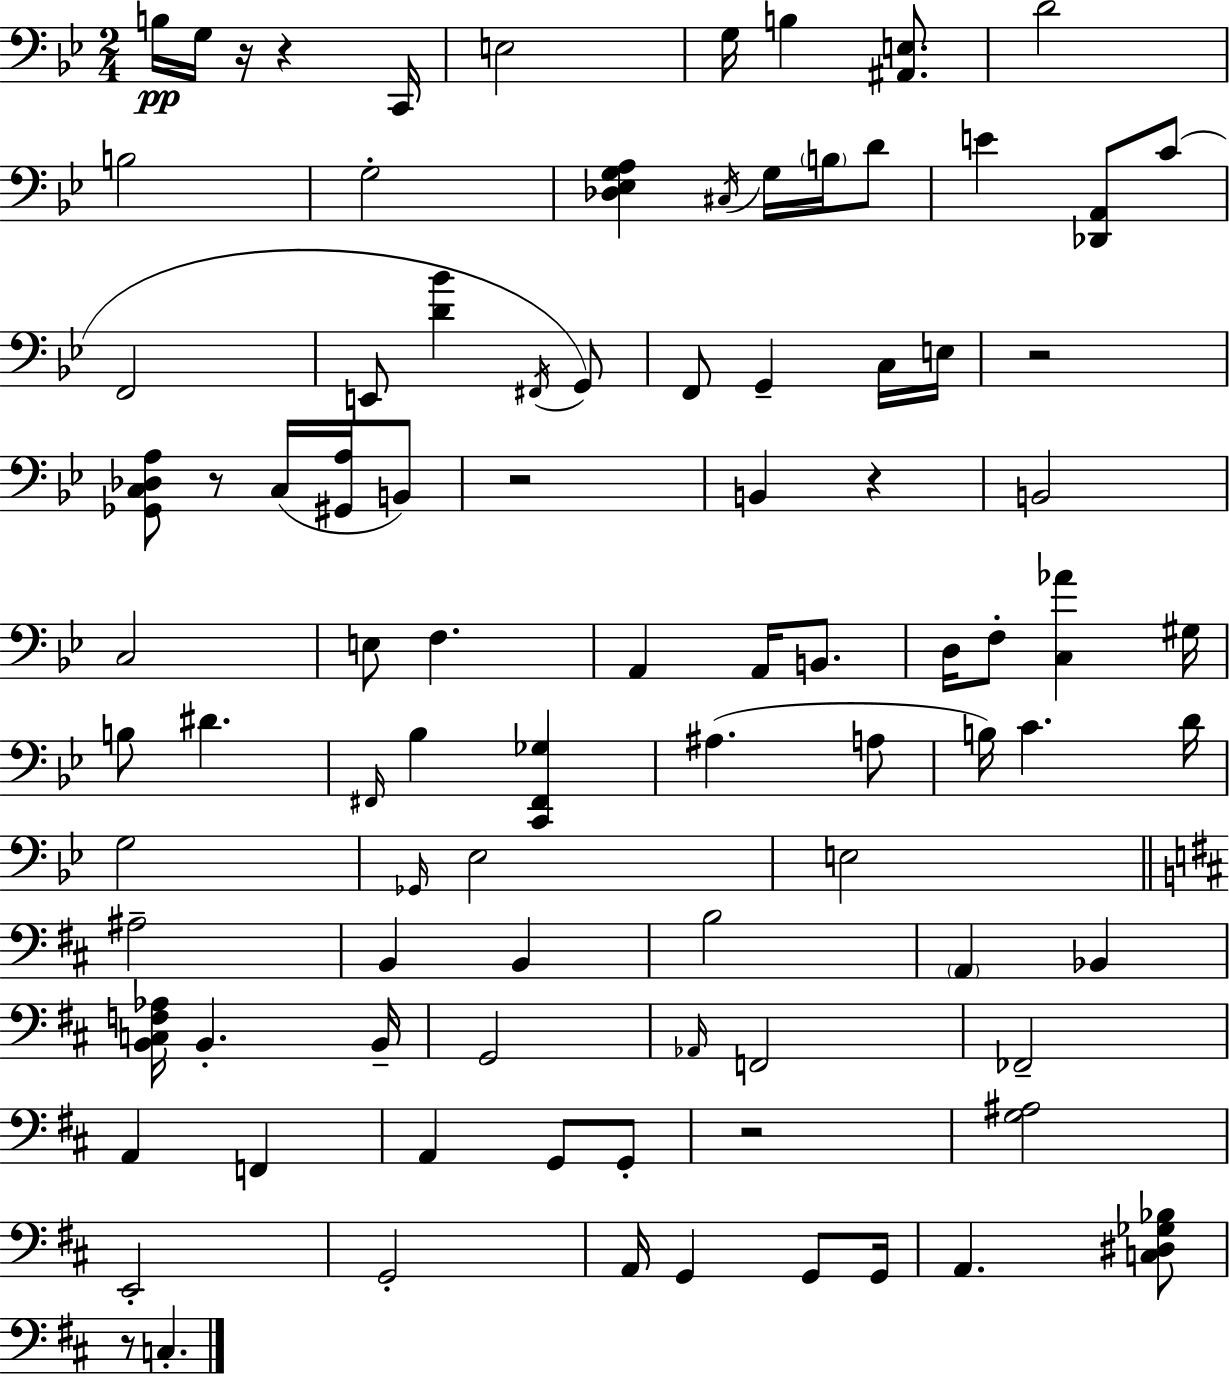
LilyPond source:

{
  \clef bass
  \numericTimeSignature
  \time 2/4
  \key g \minor
  b16\pp g16 r16 r4 c,16 | e2 | g16 b4 <ais, e>8. | d'2 | \break b2 | g2-. | <des ees g a>4 \acciaccatura { cis16 } g16 \parenthesize b16 d'8 | e'4 <des, a,>8 c'8( | \break f,2 | e,8 <d' bes'>4 \acciaccatura { fis,16 }) g,8 | f,8 g,4-- c16 e16 | r2 | \break <ges, c des a>8 r8 c16( <gis, a>16 b,8) | r2 | b,4 r4 | b,2 | \break c2 | e8 f4. | a,4 a,16 b,8. | d16 f8-. <c aes'>4 gis16 | \break b8 dis'4. | \grace { fis,16 } bes4 <c, fis, ges>4 | ais4.( a8 | b16) c'4. d'16 | \break g2 | \grace { ges,16 } ees2 | e2 | \bar "||" \break \key b \minor ais2-- | b,4 b,4 | b2 | \parenthesize a,4 bes,4 | \break <b, c f aes>16 b,4.-. b,16-- | g,2 | \grace { aes,16 } f,2 | fes,2-- | \break a,4 f,4 | a,4 g,8 g,8-. | r2 | <g ais>2 | \break e,2-. | g,2-. | a,16 g,4 g,8 g,16 | a,4. <c dis ges bes>8 | \break r8 c4.-. | \bar "|."
}